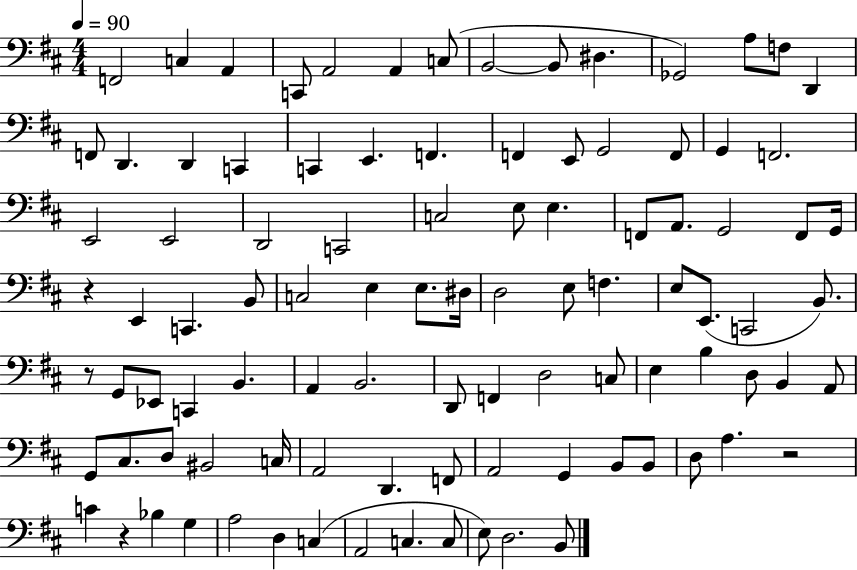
F2/h C3/q A2/q C2/e A2/h A2/q C3/e B2/h B2/e D#3/q. Gb2/h A3/e F3/e D2/q F2/e D2/q. D2/q C2/q C2/q E2/q. F2/q. F2/q E2/e G2/h F2/e G2/q F2/h. E2/h E2/h D2/h C2/h C3/h E3/e E3/q. F2/e A2/e. G2/h F2/e G2/s R/q E2/q C2/q. B2/e C3/h E3/q E3/e. D#3/s D3/h E3/e F3/q. E3/e E2/e. C2/h B2/e. R/e G2/e Eb2/e C2/q B2/q. A2/q B2/h. D2/e F2/q D3/h C3/e E3/q B3/q D3/e B2/q A2/e G2/e C#3/e. D3/e B#2/h C3/s A2/h D2/q. F2/e A2/h G2/q B2/e B2/e D3/e A3/q. R/h C4/q R/q Bb3/q G3/q A3/h D3/q C3/q A2/h C3/q. C3/e E3/e D3/h. B2/e